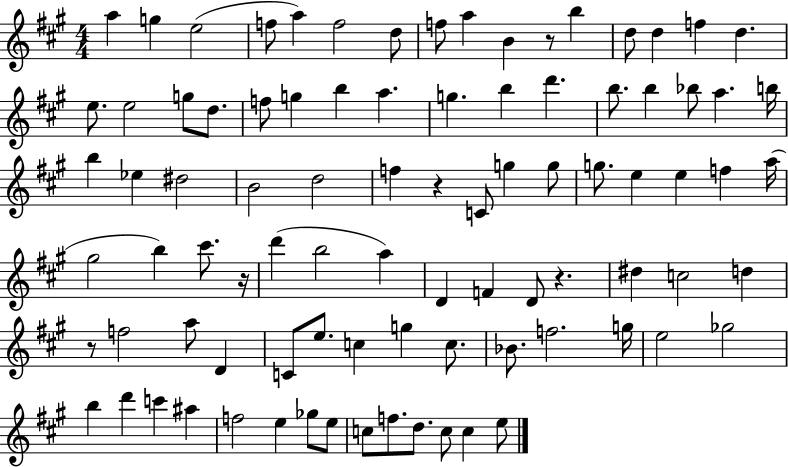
A5/q G5/q E5/h F5/e A5/q F5/h D5/e F5/e A5/q B4/q R/e B5/q D5/e D5/q F5/q D5/q. E5/e. E5/h G5/e D5/e. F5/e G5/q B5/q A5/q. G5/q. B5/q D6/q. B5/e. B5/q Bb5/e A5/q. B5/s B5/q Eb5/q D#5/h B4/h D5/h F5/q R/q C4/e G5/q G5/e G5/e. E5/q E5/q F5/q A5/s G#5/h B5/q C#6/e. R/s D6/q B5/h A5/q D4/q F4/q D4/e R/q. D#5/q C5/h D5/q R/e F5/h A5/e D4/q C4/e E5/e. C5/q G5/q C5/e. Bb4/e. F5/h. G5/s E5/h Gb5/h B5/q D6/q C6/q A#5/q F5/h E5/q Gb5/e E5/e C5/e F5/e. D5/e. C5/e C5/q E5/e